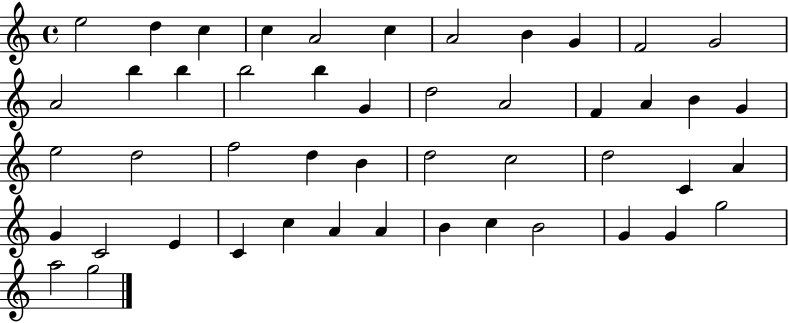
X:1
T:
M:C
L:1/8
K:C
e4 d2 c2 | c2 A4 c2 | A4 B2 G2 | F4 G4 |
A4 b2 b2 | b4 b2 G2 | d4 A4 | F2 A2 B2 G2 |
e4 d4 | f4 d2 B2 | d4 c4 | d4 C2 A2 |
G2 C4 E2 | C2 c2 A2 A2 | B2 c2 B4 | G2 G2 g4 |
a4 g4 |]